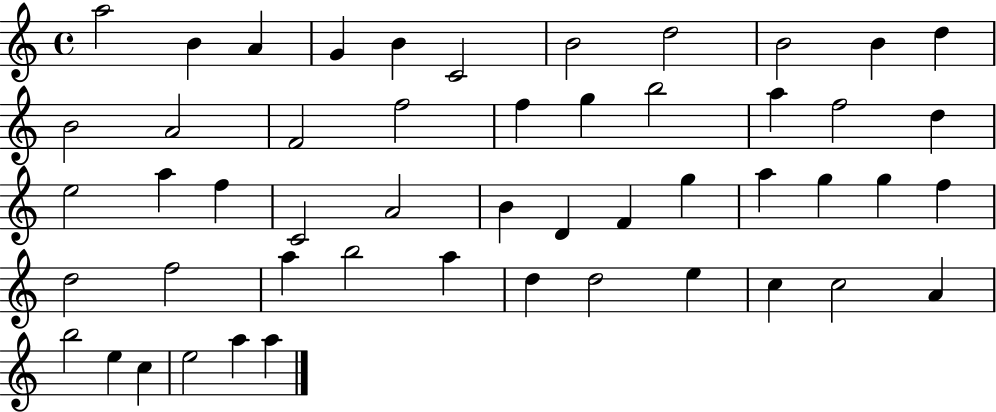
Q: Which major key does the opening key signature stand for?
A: C major